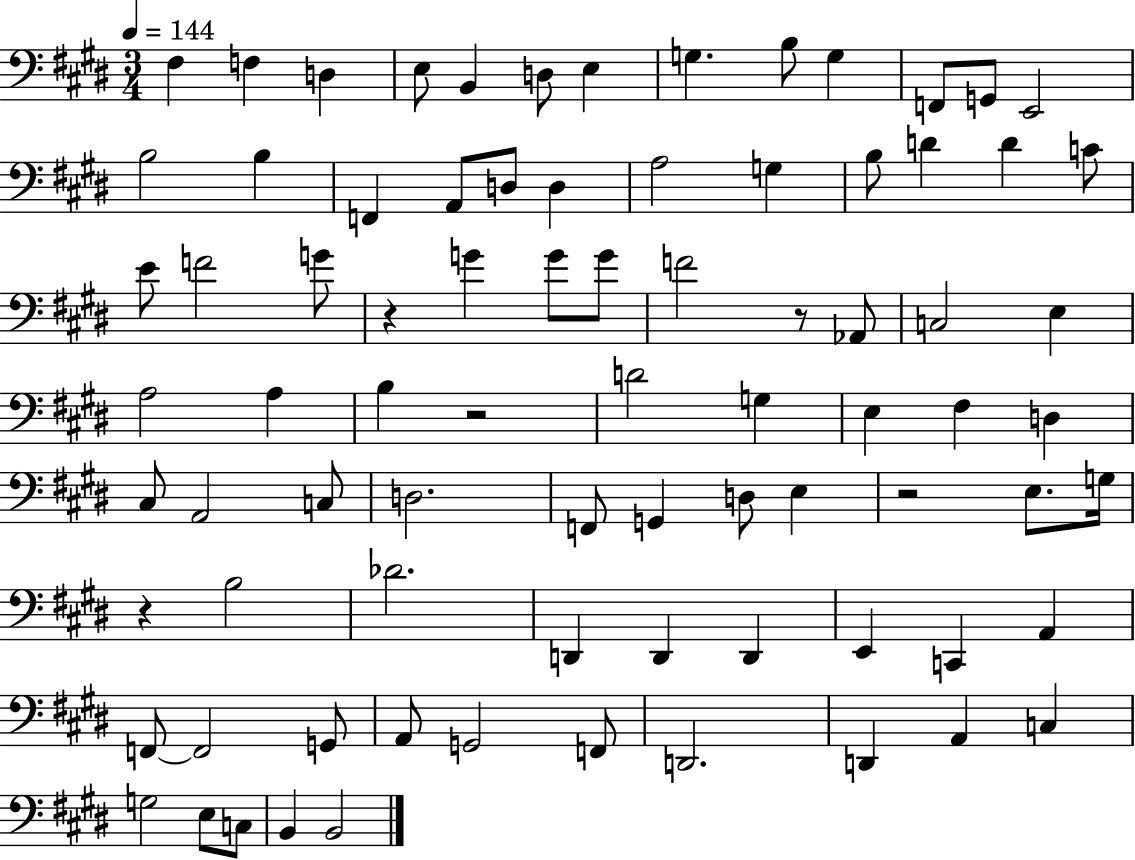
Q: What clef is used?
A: bass